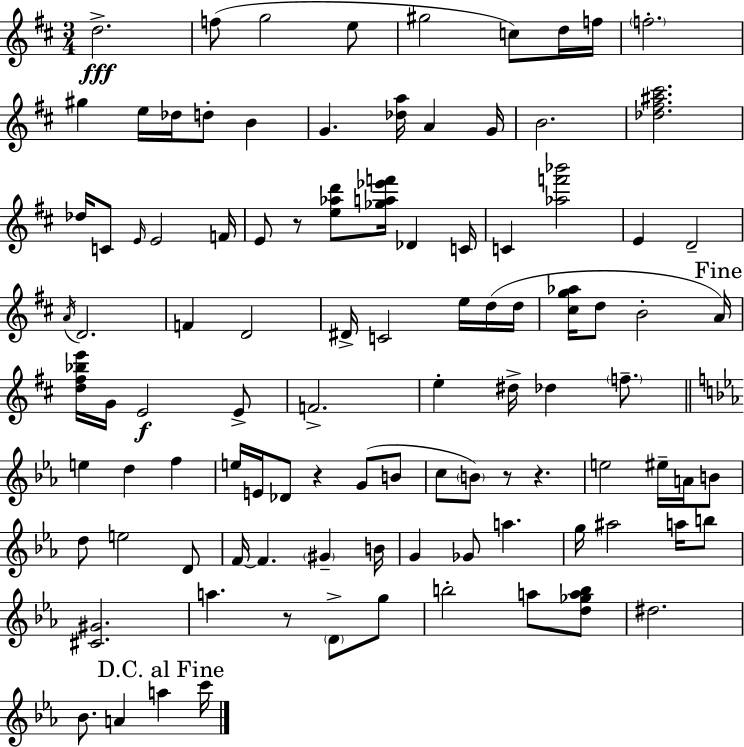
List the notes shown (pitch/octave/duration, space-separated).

D5/h. F5/e G5/h E5/e G#5/h C5/e D5/s F5/s F5/h. G#5/q E5/s Db5/s D5/e B4/q G4/q. [Db5,A5]/s A4/q G4/s B4/h. [Db5,F#5,A#5,C#6]/h. Db5/s C4/e {E4/s} E4/h F4/s E4/e R/e [E5,Ab5,D6]/e [Gb5,A5,Eb6,F6]/s Db4/q C4/s C4/q [Ab5,F6,Bb6]/h E4/q D4/h {A4/s} D4/h. F4/q D4/h D#4/s C4/h E5/s D5/s D5/s [C#5,G5,Ab5]/s D5/e B4/h A4/s [D5,F#5,Bb5,E6]/s G4/s E4/h E4/e F4/h. E5/q D#5/s Db5/q F5/e. E5/q D5/q F5/q E5/s E4/s Db4/e R/q G4/e B4/e C5/e B4/e R/e R/q. E5/h E#5/s A4/s B4/e D5/e E5/h D4/e F4/s F4/q. G#4/q B4/s G4/q Gb4/e A5/q. G5/s A#5/h A5/s B5/e [C#4,G#4]/h. A5/q. R/e D4/e G5/e B5/h A5/e [D5,Gb5,A5,B5]/e D#5/h. Bb4/e. A4/q A5/q C6/s